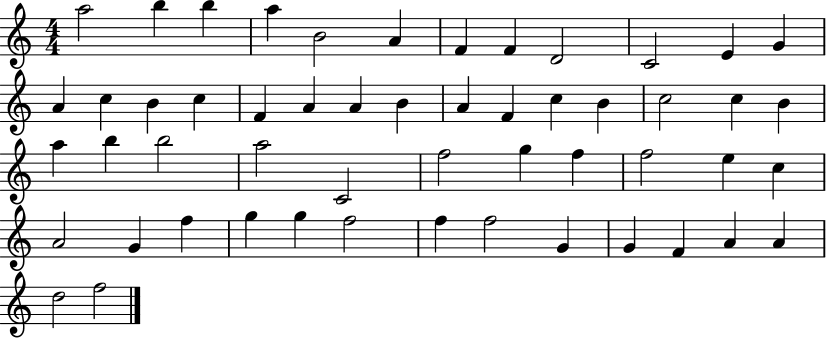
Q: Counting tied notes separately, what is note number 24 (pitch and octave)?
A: B4